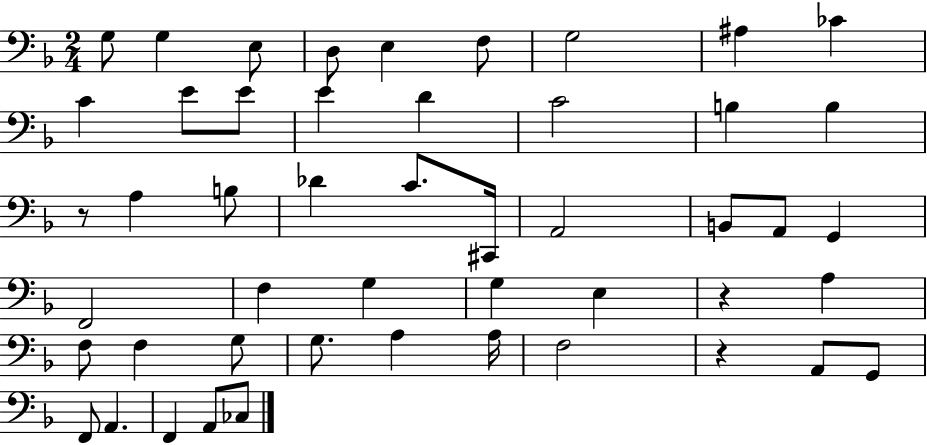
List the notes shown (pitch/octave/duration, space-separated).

G3/e G3/q E3/e D3/e E3/q F3/e G3/h A#3/q Cb4/q C4/q E4/e E4/e E4/q D4/q C4/h B3/q B3/q R/e A3/q B3/e Db4/q C4/e. C#2/s A2/h B2/e A2/e G2/q F2/h F3/q G3/q G3/q E3/q R/q A3/q F3/e F3/q G3/e G3/e. A3/q A3/s F3/h R/q A2/e G2/e F2/e A2/q. F2/q A2/e Cb3/e